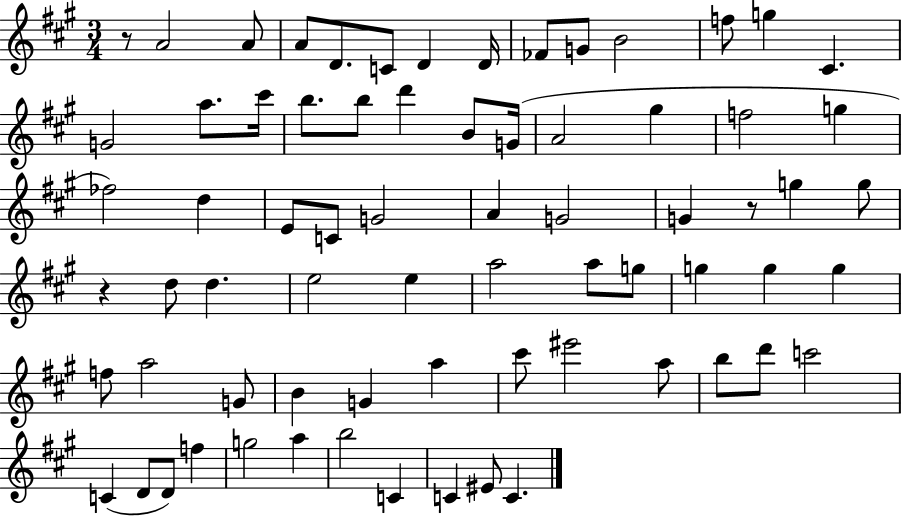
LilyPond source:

{
  \clef treble
  \numericTimeSignature
  \time 3/4
  \key a \major
  r8 a'2 a'8 | a'8 d'8. c'8 d'4 d'16 | fes'8 g'8 b'2 | f''8 g''4 cis'4. | \break g'2 a''8. cis'''16 | b''8. b''8 d'''4 b'8 g'16( | a'2 gis''4 | f''2 g''4 | \break fes''2) d''4 | e'8 c'8 g'2 | a'4 g'2 | g'4 r8 g''4 g''8 | \break r4 d''8 d''4. | e''2 e''4 | a''2 a''8 g''8 | g''4 g''4 g''4 | \break f''8 a''2 g'8 | b'4 g'4 a''4 | cis'''8 eis'''2 a''8 | b''8 d'''8 c'''2 | \break c'4( d'8 d'8) f''4 | g''2 a''4 | b''2 c'4 | c'4 eis'8 c'4. | \break \bar "|."
}